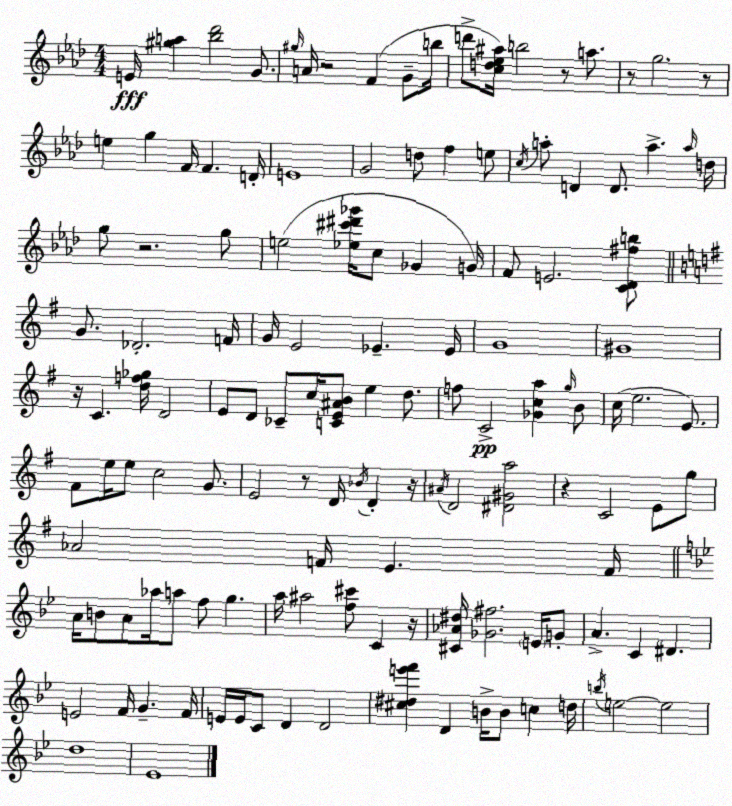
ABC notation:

X:1
T:
M:4/4
L:1/8
K:Fm
!fff!=E/2 [^g=a]2 [bd']4 =G3/2 | {^g/2} =A/2 z4 (F2 !tenuto!=G =b/2 | !accent!=d' [c=de^a]/2) =b4 z =a3/2 | z g6 z |
=e2 g2 F/2 F3 .=D/2 | =E8 | G4 =d f2 =e | {/c/2} .=a =D2 =D3/2 !accent!=a3 {=a/2} =d/2 |
g z6 g | (=e4 [_e^c'^d'_g']/2 =c _G2 =G/2) | F =E6 [CD^f=b] ||
K:G
G3/2 ._D6 =F/2 | G/2 E4 !tenuto!_E3 _E/2 | G8 | ^G8 |
z/2 C3 [d=f_g]/2 D4 | E D !tenuto!_C =c/2 [=CE^AB] e2 d3/2 | =f !pp!!accent!C4 [_Gca]2 {=g/2} B | (c/2 e6 E3/2) |
F e/2 e c4 G3/2 | E4 z D/2 {/_B/2} .D2 z/2 | {/^A/2} D4 [^D^G=a]4 | z2 C4 E g |
_A4 =F/2 E3 =F/2 ||
K:Gm
A/2 =B A _a/2 =a f g3 | a/2 ^a4 [f^c'] =C2 z/2 | [^C_A^d]/2 [_G^f]6 =E/2 .=G | !accent!A3 C2 ^D3 |
=E4 F/2 !tenuto!G3 F/2 | =E/2 =E/2 C D2 D4 | [^c^d=e'f']2 =D2 !accent!=B/2 =B =c2 =d/2 | {/=b/2} =e4- =e4 |
d8 | E8 |]